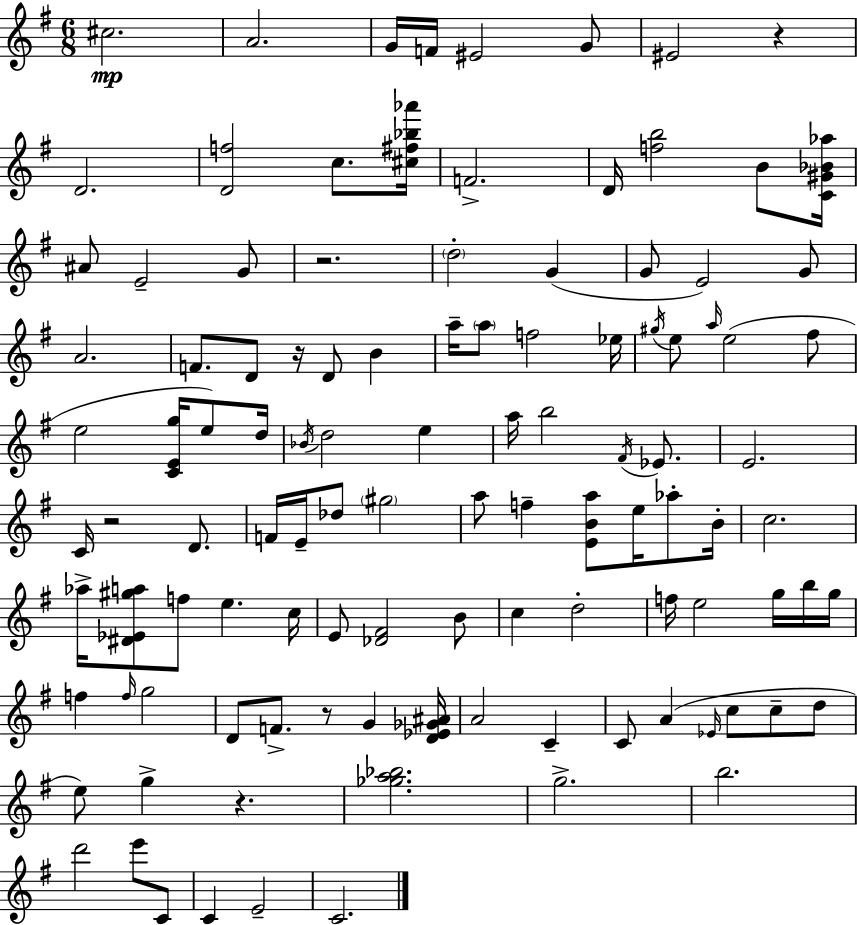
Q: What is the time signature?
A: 6/8